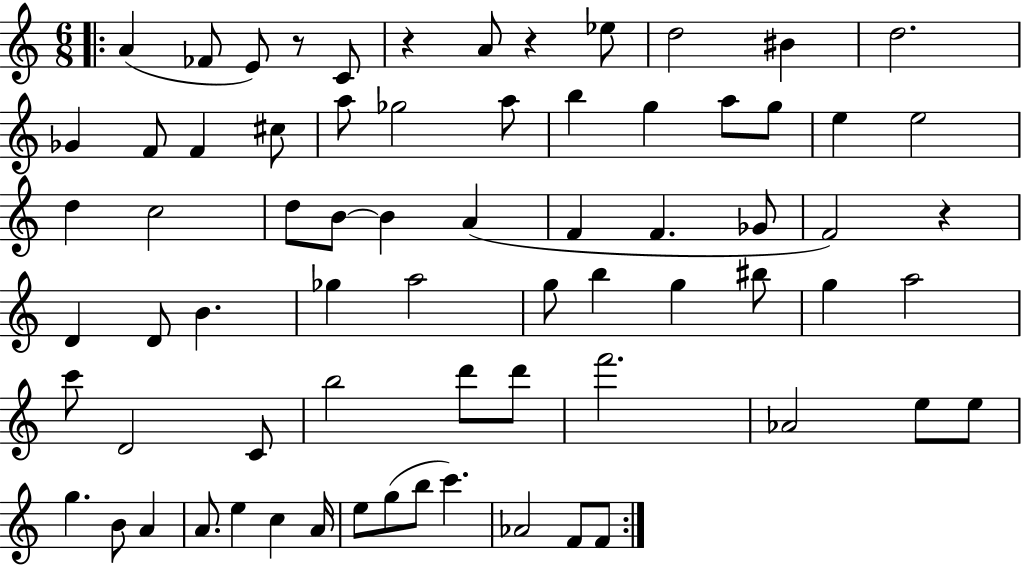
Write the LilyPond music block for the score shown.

{
  \clef treble
  \numericTimeSignature
  \time 6/8
  \key c \major
  \repeat volta 2 { \bar ".|:" a'4( fes'8 e'8) r8 c'8 | r4 a'8 r4 ees''8 | d''2 bis'4 | d''2. | \break ges'4 f'8 f'4 cis''8 | a''8 ges''2 a''8 | b''4 g''4 a''8 g''8 | e''4 e''2 | \break d''4 c''2 | d''8 b'8~ b'4 a'4( | f'4 f'4. ges'8 | f'2) r4 | \break d'4 d'8 b'4. | ges''4 a''2 | g''8 b''4 g''4 bis''8 | g''4 a''2 | \break c'''8 d'2 c'8 | b''2 d'''8 d'''8 | f'''2. | aes'2 e''8 e''8 | \break g''4. b'8 a'4 | a'8. e''4 c''4 a'16 | e''8 g''8( b''8 c'''4.) | aes'2 f'8 f'8 | \break }
}